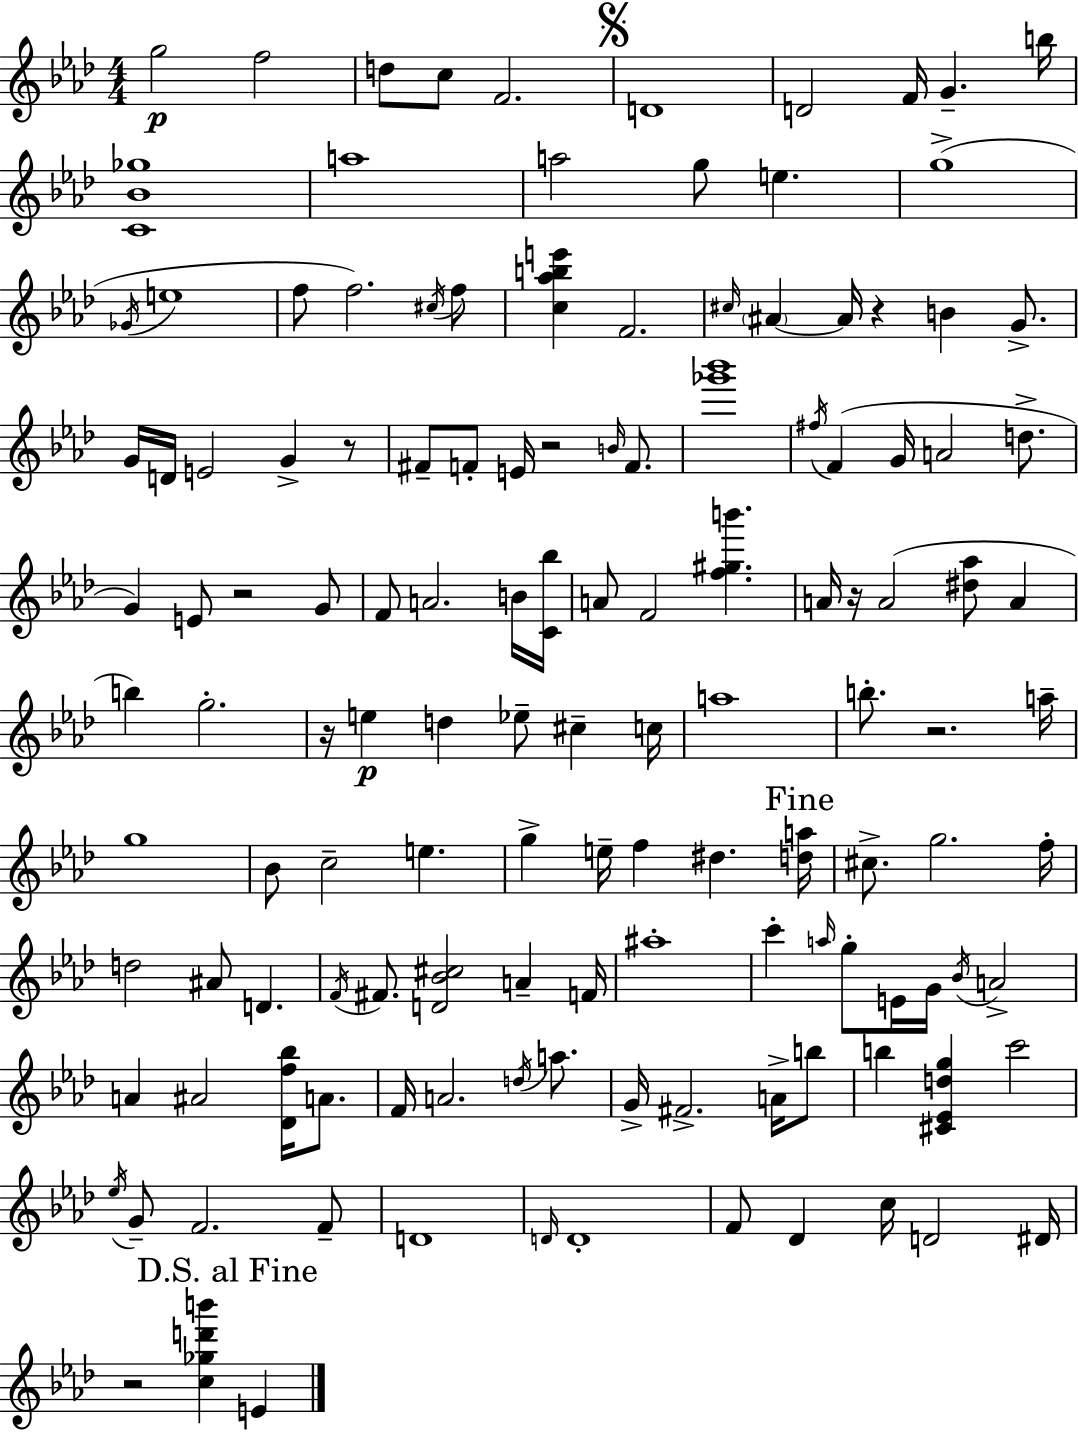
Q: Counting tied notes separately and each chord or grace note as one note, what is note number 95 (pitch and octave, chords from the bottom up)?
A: Bb4